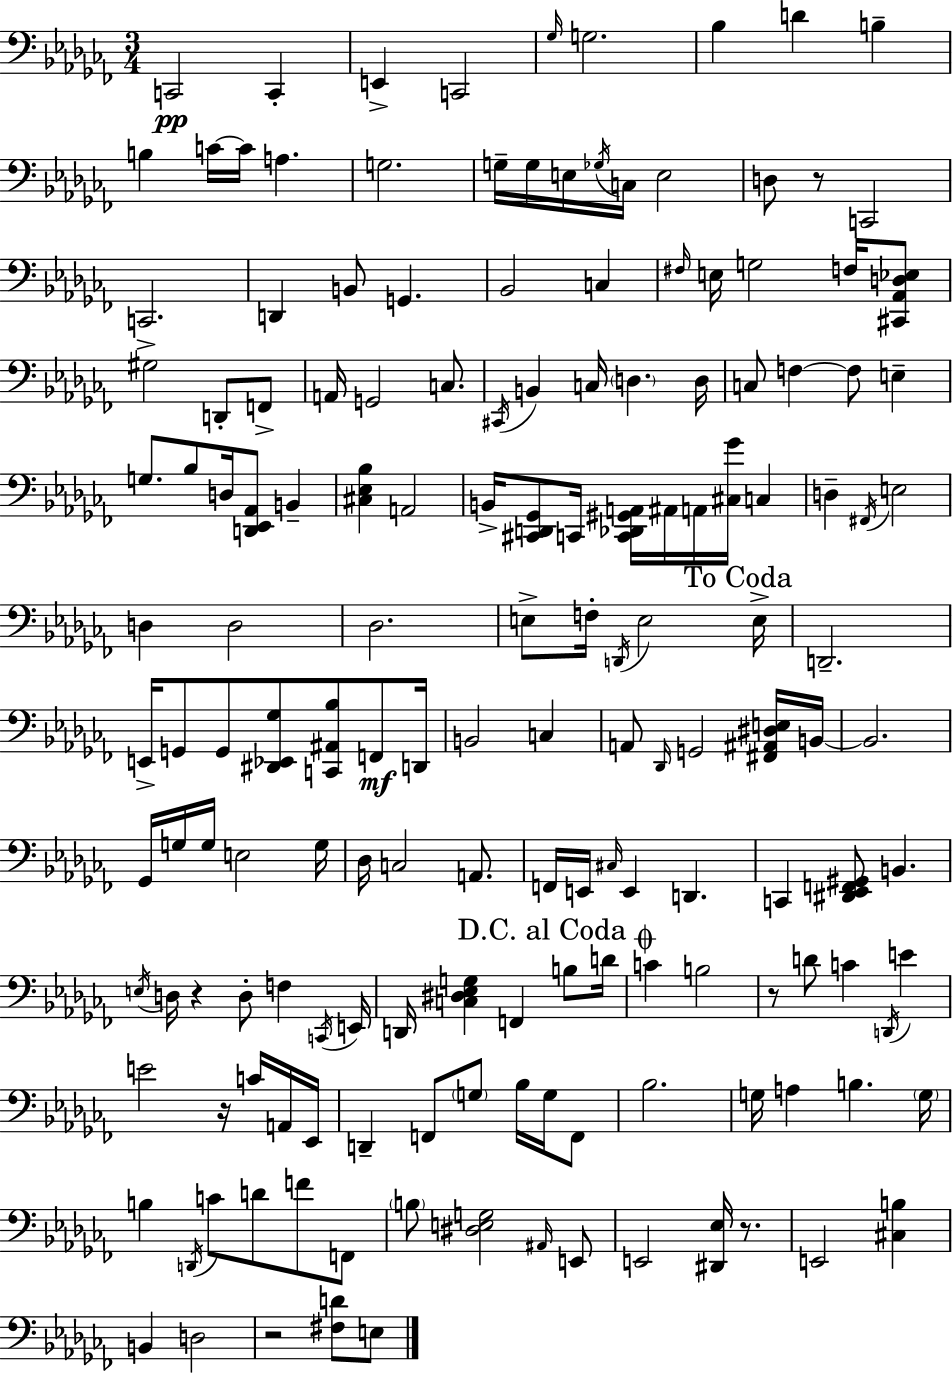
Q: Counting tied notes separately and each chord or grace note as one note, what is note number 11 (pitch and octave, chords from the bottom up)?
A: C4